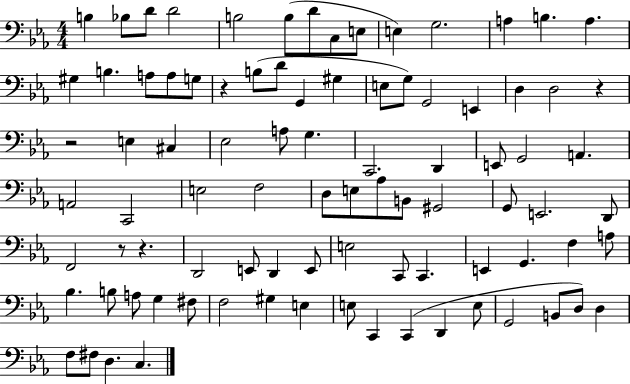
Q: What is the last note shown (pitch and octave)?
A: C3